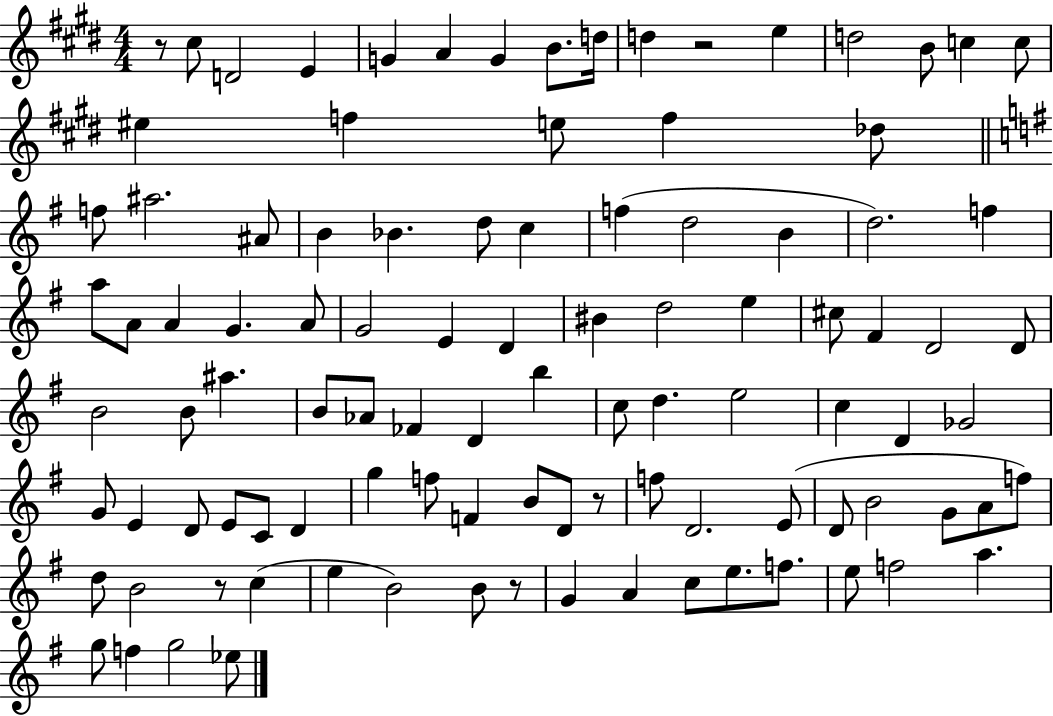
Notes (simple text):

R/e C#5/e D4/h E4/q G4/q A4/q G4/q B4/e. D5/s D5/q R/h E5/q D5/h B4/e C5/q C5/e E#5/q F5/q E5/e F5/q Db5/e F5/e A#5/h. A#4/e B4/q Bb4/q. D5/e C5/q F5/q D5/h B4/q D5/h. F5/q A5/e A4/e A4/q G4/q. A4/e G4/h E4/q D4/q B#4/q D5/h E5/q C#5/e F#4/q D4/h D4/e B4/h B4/e A#5/q. B4/e Ab4/e Fb4/q D4/q B5/q C5/e D5/q. E5/h C5/q D4/q Gb4/h G4/e E4/q D4/e E4/e C4/e D4/q G5/q F5/e F4/q B4/e D4/e R/e F5/e D4/h. E4/e D4/e B4/h G4/e A4/e F5/e D5/e B4/h R/e C5/q E5/q B4/h B4/e R/e G4/q A4/q C5/e E5/e. F5/e. E5/e F5/h A5/q. G5/e F5/q G5/h Eb5/e